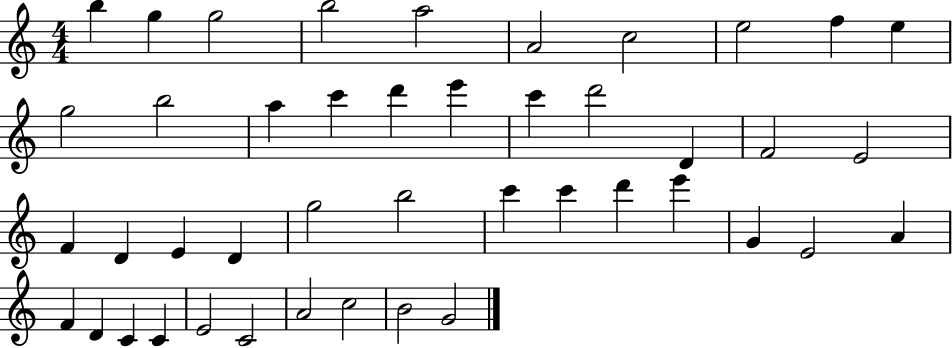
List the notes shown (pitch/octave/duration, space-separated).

B5/q G5/q G5/h B5/h A5/h A4/h C5/h E5/h F5/q E5/q G5/h B5/h A5/q C6/q D6/q E6/q C6/q D6/h D4/q F4/h E4/h F4/q D4/q E4/q D4/q G5/h B5/h C6/q C6/q D6/q E6/q G4/q E4/h A4/q F4/q D4/q C4/q C4/q E4/h C4/h A4/h C5/h B4/h G4/h